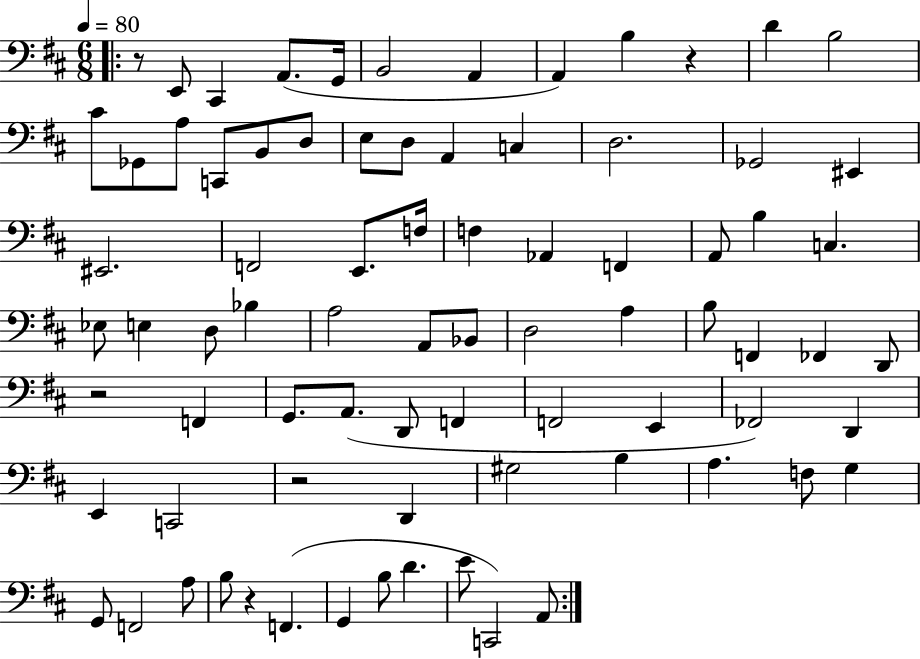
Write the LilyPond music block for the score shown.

{
  \clef bass
  \numericTimeSignature
  \time 6/8
  \key d \major
  \tempo 4 = 80
  \repeat volta 2 { \bar ".|:" r8 e,8 cis,4 a,8.( g,16 | b,2 a,4 | a,4) b4 r4 | d'4 b2 | \break cis'8 ges,8 a8 c,8 b,8 d8 | e8 d8 a,4 c4 | d2. | ges,2 eis,4 | \break eis,2. | f,2 e,8. f16 | f4 aes,4 f,4 | a,8 b4 c4. | \break ees8 e4 d8 bes4 | a2 a,8 bes,8 | d2 a4 | b8 f,4 fes,4 d,8 | \break r2 f,4 | g,8. a,8.( d,8 f,4 | f,2 e,4 | fes,2) d,4 | \break e,4 c,2 | r2 d,4 | gis2 b4 | a4. f8 g4 | \break g,8 f,2 a8 | b8 r4 f,4.( | g,4 b8 d'4. | e'8 c,2) a,8 | \break }
}